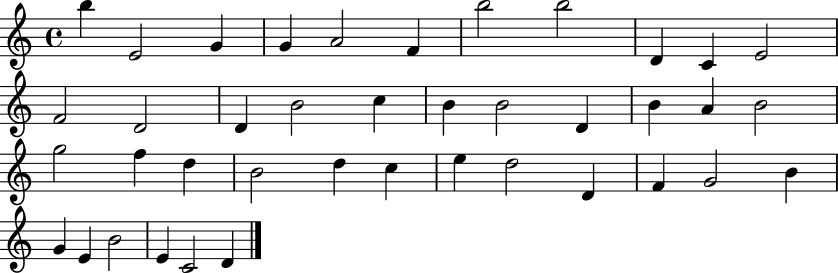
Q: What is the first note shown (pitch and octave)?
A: B5